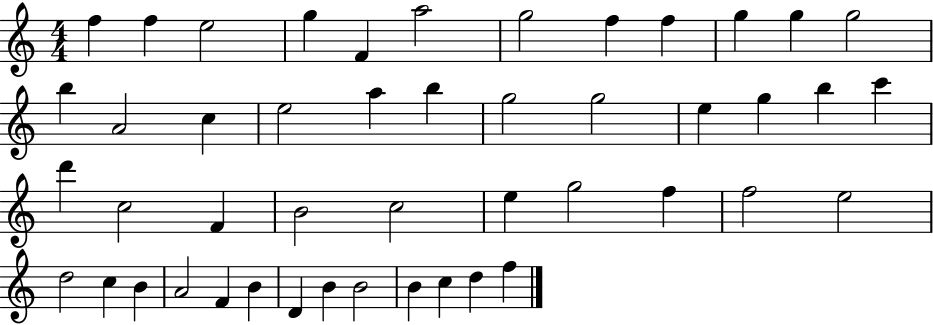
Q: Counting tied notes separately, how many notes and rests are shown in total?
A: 47